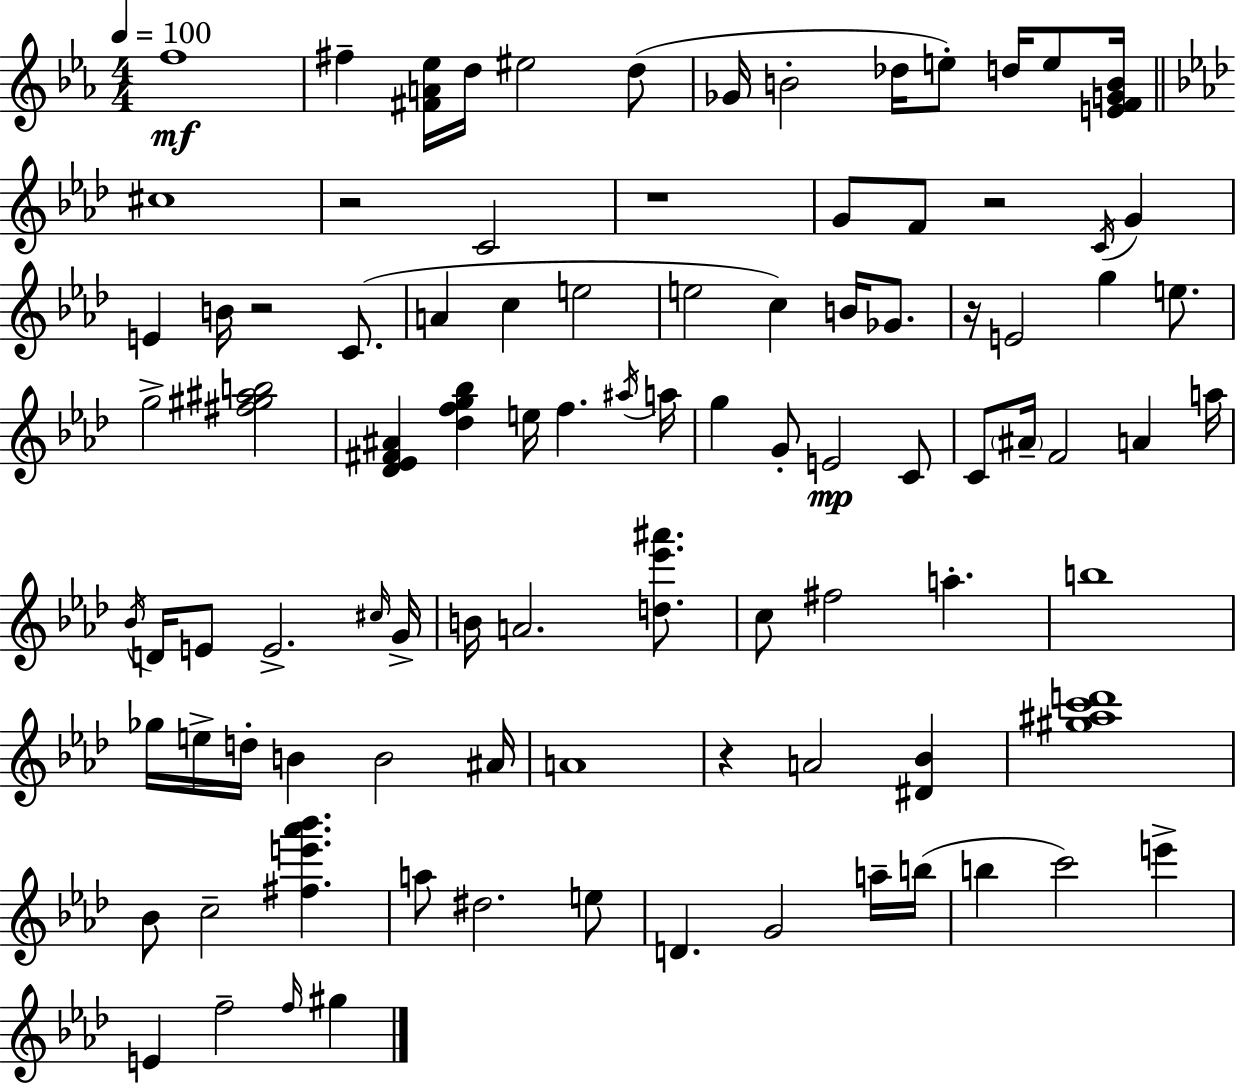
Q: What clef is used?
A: treble